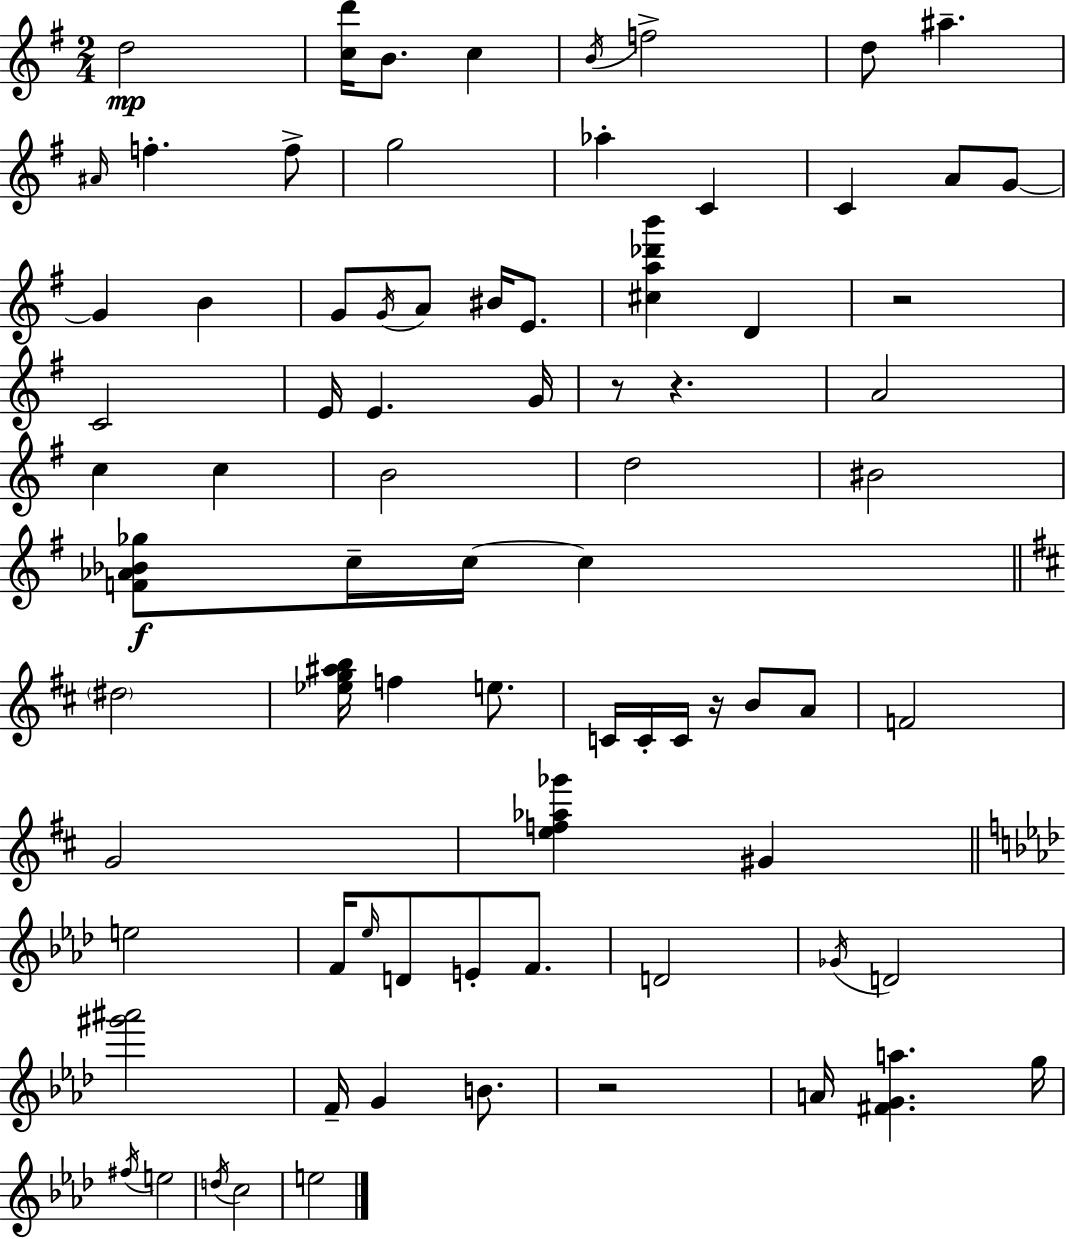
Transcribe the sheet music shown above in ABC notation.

X:1
T:
M:2/4
L:1/8
K:G
!mp!d4 | [cd']/2 B3/2 c2 | {/B/2} !accent!=f4 | d !tenuto!^a3 |
{^A/2} .=f3 !accent!=f | g4 | ._a2 C2 | C2 A G- |
G2 B2 | G {/G/2} A ^B/2 E3/2 | [^ca_d'b']2 =D2 | z4 |
C4 | E/2 E3 G/2 | z z3 | A4 |
c2 c2 | B4 | d4 | ^B4 |
!f![=F_A_B_g] !tenuto!c/2 c/2- c2 ||
K:Bm
^d4 | [_eg^ab]/2 =f2 =e3/2 | =C/2 .=C/2 =C/2 z/2 B A | =F4 |
G4 | [e=f_a_g']2 ^G2 ||
K:Fm
=e4 | F/2 {e/2} =D .=E F3/2 | =D4 | {/_G/2} =D4 |
[^g'^a']4 | !tenuto!F/2 G2 =B3/2 | z4 | =A/2 [^FG=a]3 g/2 |
{/^f/2} =e4 | {/=d/2} c4 | =e4 |]